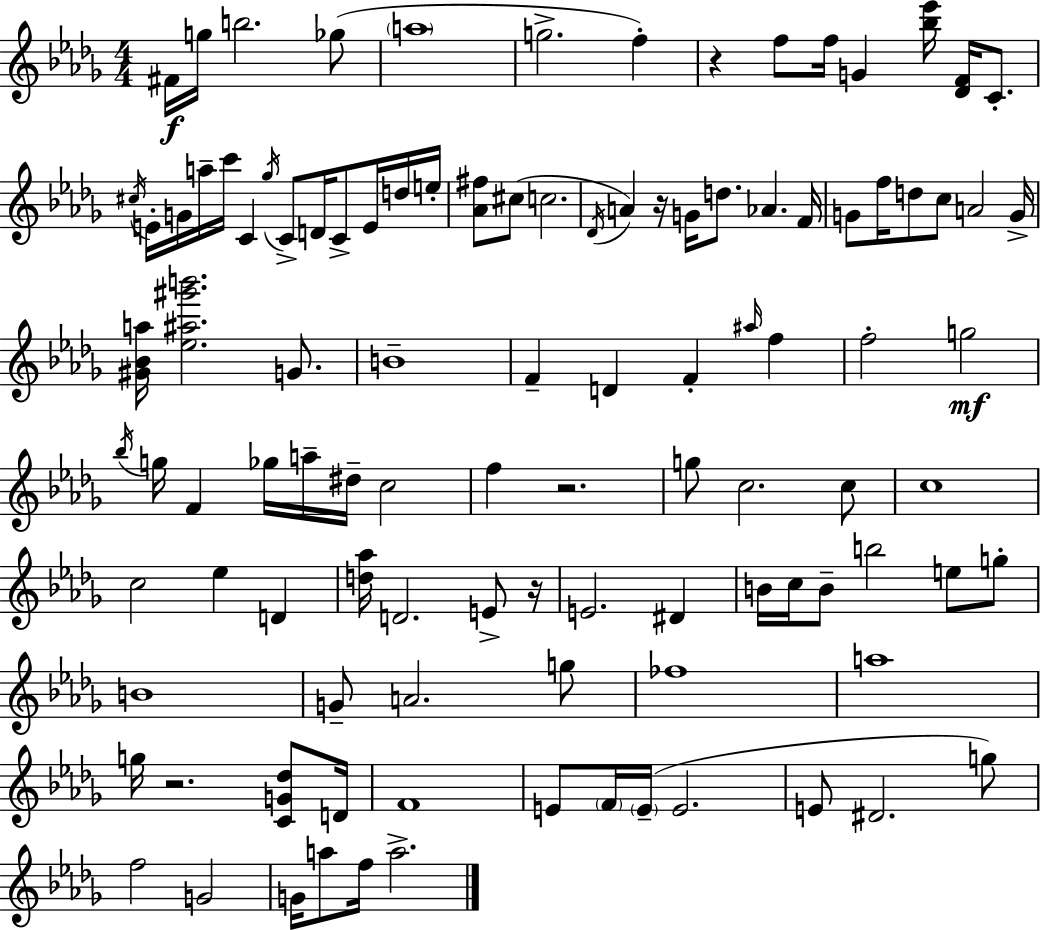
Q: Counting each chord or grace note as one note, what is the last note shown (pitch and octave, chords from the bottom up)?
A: A5